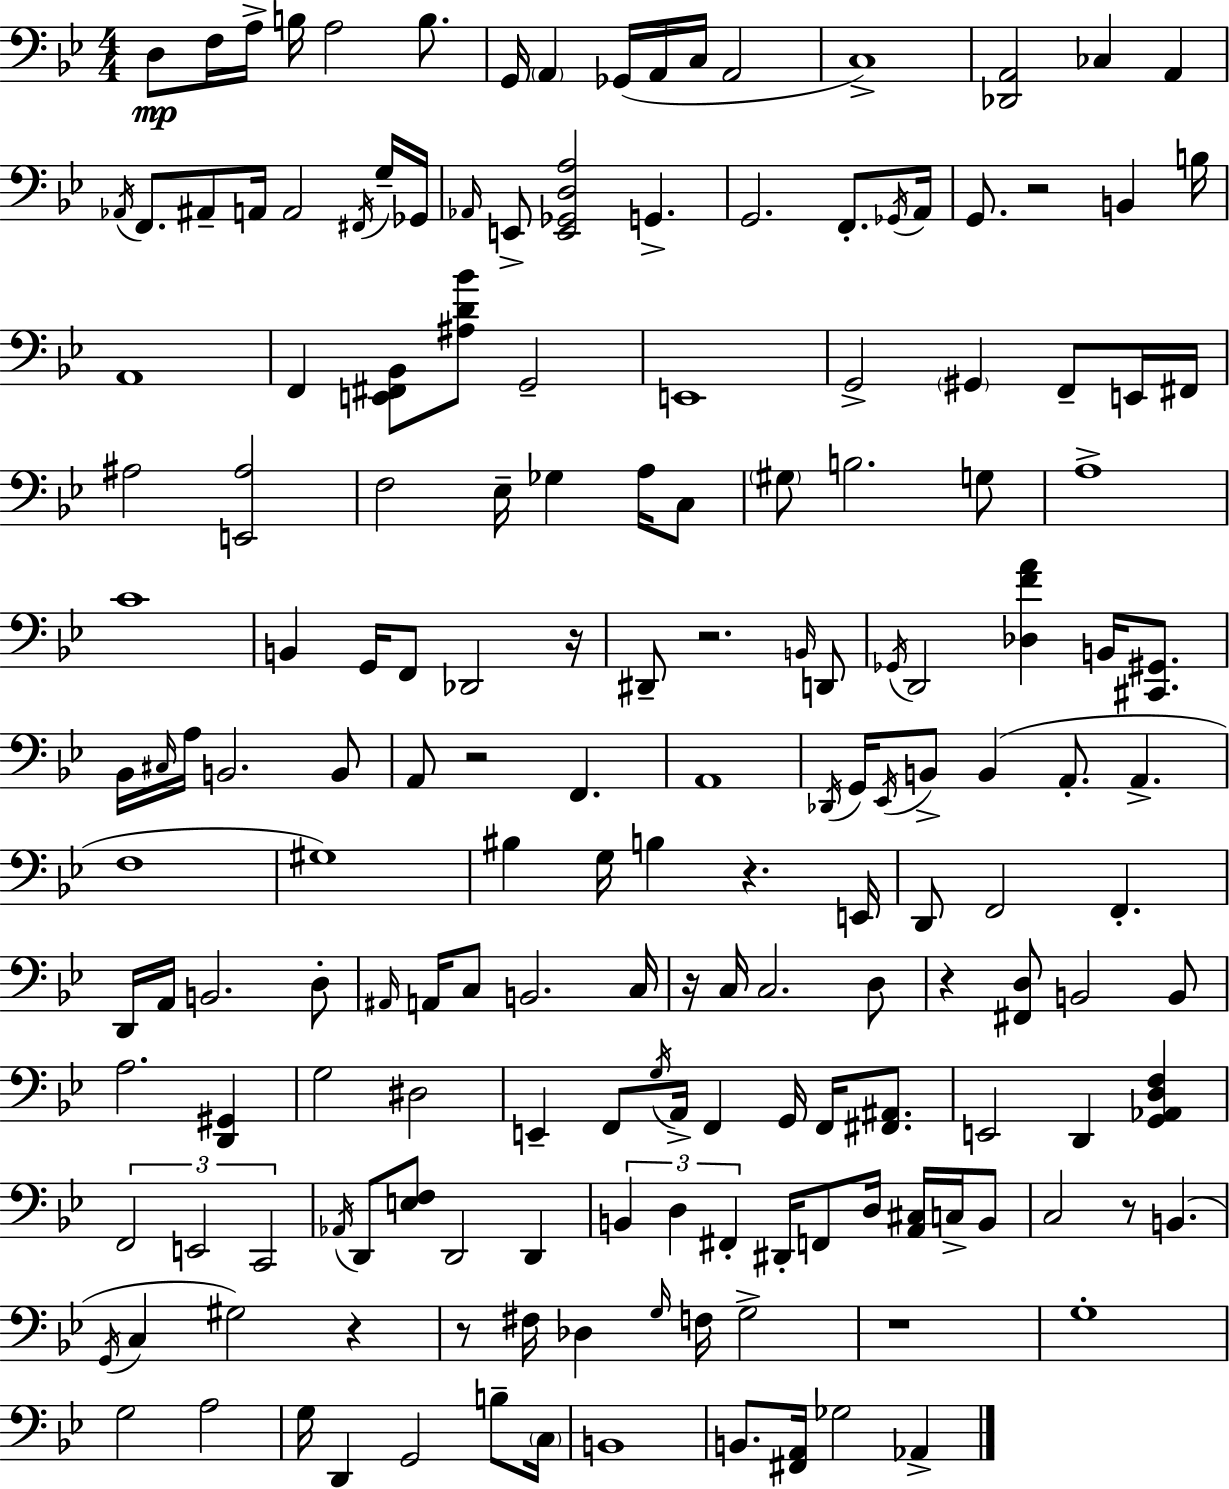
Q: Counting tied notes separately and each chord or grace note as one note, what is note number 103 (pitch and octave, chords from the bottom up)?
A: C3